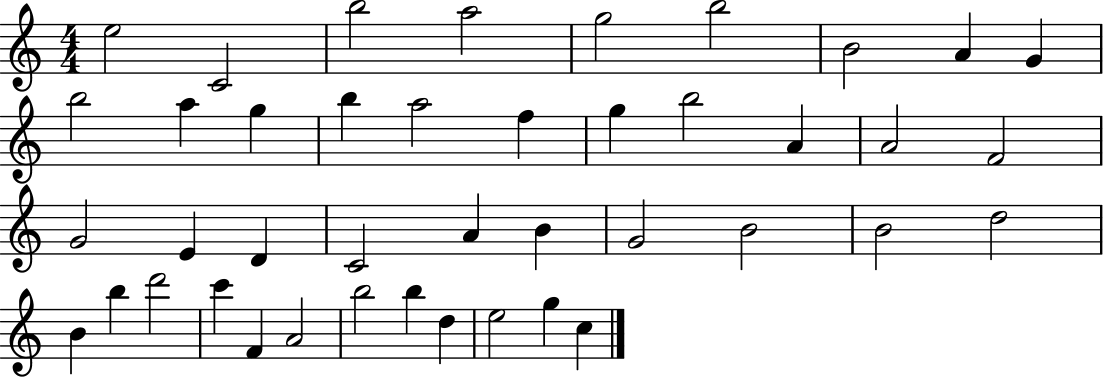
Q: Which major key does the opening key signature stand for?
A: C major